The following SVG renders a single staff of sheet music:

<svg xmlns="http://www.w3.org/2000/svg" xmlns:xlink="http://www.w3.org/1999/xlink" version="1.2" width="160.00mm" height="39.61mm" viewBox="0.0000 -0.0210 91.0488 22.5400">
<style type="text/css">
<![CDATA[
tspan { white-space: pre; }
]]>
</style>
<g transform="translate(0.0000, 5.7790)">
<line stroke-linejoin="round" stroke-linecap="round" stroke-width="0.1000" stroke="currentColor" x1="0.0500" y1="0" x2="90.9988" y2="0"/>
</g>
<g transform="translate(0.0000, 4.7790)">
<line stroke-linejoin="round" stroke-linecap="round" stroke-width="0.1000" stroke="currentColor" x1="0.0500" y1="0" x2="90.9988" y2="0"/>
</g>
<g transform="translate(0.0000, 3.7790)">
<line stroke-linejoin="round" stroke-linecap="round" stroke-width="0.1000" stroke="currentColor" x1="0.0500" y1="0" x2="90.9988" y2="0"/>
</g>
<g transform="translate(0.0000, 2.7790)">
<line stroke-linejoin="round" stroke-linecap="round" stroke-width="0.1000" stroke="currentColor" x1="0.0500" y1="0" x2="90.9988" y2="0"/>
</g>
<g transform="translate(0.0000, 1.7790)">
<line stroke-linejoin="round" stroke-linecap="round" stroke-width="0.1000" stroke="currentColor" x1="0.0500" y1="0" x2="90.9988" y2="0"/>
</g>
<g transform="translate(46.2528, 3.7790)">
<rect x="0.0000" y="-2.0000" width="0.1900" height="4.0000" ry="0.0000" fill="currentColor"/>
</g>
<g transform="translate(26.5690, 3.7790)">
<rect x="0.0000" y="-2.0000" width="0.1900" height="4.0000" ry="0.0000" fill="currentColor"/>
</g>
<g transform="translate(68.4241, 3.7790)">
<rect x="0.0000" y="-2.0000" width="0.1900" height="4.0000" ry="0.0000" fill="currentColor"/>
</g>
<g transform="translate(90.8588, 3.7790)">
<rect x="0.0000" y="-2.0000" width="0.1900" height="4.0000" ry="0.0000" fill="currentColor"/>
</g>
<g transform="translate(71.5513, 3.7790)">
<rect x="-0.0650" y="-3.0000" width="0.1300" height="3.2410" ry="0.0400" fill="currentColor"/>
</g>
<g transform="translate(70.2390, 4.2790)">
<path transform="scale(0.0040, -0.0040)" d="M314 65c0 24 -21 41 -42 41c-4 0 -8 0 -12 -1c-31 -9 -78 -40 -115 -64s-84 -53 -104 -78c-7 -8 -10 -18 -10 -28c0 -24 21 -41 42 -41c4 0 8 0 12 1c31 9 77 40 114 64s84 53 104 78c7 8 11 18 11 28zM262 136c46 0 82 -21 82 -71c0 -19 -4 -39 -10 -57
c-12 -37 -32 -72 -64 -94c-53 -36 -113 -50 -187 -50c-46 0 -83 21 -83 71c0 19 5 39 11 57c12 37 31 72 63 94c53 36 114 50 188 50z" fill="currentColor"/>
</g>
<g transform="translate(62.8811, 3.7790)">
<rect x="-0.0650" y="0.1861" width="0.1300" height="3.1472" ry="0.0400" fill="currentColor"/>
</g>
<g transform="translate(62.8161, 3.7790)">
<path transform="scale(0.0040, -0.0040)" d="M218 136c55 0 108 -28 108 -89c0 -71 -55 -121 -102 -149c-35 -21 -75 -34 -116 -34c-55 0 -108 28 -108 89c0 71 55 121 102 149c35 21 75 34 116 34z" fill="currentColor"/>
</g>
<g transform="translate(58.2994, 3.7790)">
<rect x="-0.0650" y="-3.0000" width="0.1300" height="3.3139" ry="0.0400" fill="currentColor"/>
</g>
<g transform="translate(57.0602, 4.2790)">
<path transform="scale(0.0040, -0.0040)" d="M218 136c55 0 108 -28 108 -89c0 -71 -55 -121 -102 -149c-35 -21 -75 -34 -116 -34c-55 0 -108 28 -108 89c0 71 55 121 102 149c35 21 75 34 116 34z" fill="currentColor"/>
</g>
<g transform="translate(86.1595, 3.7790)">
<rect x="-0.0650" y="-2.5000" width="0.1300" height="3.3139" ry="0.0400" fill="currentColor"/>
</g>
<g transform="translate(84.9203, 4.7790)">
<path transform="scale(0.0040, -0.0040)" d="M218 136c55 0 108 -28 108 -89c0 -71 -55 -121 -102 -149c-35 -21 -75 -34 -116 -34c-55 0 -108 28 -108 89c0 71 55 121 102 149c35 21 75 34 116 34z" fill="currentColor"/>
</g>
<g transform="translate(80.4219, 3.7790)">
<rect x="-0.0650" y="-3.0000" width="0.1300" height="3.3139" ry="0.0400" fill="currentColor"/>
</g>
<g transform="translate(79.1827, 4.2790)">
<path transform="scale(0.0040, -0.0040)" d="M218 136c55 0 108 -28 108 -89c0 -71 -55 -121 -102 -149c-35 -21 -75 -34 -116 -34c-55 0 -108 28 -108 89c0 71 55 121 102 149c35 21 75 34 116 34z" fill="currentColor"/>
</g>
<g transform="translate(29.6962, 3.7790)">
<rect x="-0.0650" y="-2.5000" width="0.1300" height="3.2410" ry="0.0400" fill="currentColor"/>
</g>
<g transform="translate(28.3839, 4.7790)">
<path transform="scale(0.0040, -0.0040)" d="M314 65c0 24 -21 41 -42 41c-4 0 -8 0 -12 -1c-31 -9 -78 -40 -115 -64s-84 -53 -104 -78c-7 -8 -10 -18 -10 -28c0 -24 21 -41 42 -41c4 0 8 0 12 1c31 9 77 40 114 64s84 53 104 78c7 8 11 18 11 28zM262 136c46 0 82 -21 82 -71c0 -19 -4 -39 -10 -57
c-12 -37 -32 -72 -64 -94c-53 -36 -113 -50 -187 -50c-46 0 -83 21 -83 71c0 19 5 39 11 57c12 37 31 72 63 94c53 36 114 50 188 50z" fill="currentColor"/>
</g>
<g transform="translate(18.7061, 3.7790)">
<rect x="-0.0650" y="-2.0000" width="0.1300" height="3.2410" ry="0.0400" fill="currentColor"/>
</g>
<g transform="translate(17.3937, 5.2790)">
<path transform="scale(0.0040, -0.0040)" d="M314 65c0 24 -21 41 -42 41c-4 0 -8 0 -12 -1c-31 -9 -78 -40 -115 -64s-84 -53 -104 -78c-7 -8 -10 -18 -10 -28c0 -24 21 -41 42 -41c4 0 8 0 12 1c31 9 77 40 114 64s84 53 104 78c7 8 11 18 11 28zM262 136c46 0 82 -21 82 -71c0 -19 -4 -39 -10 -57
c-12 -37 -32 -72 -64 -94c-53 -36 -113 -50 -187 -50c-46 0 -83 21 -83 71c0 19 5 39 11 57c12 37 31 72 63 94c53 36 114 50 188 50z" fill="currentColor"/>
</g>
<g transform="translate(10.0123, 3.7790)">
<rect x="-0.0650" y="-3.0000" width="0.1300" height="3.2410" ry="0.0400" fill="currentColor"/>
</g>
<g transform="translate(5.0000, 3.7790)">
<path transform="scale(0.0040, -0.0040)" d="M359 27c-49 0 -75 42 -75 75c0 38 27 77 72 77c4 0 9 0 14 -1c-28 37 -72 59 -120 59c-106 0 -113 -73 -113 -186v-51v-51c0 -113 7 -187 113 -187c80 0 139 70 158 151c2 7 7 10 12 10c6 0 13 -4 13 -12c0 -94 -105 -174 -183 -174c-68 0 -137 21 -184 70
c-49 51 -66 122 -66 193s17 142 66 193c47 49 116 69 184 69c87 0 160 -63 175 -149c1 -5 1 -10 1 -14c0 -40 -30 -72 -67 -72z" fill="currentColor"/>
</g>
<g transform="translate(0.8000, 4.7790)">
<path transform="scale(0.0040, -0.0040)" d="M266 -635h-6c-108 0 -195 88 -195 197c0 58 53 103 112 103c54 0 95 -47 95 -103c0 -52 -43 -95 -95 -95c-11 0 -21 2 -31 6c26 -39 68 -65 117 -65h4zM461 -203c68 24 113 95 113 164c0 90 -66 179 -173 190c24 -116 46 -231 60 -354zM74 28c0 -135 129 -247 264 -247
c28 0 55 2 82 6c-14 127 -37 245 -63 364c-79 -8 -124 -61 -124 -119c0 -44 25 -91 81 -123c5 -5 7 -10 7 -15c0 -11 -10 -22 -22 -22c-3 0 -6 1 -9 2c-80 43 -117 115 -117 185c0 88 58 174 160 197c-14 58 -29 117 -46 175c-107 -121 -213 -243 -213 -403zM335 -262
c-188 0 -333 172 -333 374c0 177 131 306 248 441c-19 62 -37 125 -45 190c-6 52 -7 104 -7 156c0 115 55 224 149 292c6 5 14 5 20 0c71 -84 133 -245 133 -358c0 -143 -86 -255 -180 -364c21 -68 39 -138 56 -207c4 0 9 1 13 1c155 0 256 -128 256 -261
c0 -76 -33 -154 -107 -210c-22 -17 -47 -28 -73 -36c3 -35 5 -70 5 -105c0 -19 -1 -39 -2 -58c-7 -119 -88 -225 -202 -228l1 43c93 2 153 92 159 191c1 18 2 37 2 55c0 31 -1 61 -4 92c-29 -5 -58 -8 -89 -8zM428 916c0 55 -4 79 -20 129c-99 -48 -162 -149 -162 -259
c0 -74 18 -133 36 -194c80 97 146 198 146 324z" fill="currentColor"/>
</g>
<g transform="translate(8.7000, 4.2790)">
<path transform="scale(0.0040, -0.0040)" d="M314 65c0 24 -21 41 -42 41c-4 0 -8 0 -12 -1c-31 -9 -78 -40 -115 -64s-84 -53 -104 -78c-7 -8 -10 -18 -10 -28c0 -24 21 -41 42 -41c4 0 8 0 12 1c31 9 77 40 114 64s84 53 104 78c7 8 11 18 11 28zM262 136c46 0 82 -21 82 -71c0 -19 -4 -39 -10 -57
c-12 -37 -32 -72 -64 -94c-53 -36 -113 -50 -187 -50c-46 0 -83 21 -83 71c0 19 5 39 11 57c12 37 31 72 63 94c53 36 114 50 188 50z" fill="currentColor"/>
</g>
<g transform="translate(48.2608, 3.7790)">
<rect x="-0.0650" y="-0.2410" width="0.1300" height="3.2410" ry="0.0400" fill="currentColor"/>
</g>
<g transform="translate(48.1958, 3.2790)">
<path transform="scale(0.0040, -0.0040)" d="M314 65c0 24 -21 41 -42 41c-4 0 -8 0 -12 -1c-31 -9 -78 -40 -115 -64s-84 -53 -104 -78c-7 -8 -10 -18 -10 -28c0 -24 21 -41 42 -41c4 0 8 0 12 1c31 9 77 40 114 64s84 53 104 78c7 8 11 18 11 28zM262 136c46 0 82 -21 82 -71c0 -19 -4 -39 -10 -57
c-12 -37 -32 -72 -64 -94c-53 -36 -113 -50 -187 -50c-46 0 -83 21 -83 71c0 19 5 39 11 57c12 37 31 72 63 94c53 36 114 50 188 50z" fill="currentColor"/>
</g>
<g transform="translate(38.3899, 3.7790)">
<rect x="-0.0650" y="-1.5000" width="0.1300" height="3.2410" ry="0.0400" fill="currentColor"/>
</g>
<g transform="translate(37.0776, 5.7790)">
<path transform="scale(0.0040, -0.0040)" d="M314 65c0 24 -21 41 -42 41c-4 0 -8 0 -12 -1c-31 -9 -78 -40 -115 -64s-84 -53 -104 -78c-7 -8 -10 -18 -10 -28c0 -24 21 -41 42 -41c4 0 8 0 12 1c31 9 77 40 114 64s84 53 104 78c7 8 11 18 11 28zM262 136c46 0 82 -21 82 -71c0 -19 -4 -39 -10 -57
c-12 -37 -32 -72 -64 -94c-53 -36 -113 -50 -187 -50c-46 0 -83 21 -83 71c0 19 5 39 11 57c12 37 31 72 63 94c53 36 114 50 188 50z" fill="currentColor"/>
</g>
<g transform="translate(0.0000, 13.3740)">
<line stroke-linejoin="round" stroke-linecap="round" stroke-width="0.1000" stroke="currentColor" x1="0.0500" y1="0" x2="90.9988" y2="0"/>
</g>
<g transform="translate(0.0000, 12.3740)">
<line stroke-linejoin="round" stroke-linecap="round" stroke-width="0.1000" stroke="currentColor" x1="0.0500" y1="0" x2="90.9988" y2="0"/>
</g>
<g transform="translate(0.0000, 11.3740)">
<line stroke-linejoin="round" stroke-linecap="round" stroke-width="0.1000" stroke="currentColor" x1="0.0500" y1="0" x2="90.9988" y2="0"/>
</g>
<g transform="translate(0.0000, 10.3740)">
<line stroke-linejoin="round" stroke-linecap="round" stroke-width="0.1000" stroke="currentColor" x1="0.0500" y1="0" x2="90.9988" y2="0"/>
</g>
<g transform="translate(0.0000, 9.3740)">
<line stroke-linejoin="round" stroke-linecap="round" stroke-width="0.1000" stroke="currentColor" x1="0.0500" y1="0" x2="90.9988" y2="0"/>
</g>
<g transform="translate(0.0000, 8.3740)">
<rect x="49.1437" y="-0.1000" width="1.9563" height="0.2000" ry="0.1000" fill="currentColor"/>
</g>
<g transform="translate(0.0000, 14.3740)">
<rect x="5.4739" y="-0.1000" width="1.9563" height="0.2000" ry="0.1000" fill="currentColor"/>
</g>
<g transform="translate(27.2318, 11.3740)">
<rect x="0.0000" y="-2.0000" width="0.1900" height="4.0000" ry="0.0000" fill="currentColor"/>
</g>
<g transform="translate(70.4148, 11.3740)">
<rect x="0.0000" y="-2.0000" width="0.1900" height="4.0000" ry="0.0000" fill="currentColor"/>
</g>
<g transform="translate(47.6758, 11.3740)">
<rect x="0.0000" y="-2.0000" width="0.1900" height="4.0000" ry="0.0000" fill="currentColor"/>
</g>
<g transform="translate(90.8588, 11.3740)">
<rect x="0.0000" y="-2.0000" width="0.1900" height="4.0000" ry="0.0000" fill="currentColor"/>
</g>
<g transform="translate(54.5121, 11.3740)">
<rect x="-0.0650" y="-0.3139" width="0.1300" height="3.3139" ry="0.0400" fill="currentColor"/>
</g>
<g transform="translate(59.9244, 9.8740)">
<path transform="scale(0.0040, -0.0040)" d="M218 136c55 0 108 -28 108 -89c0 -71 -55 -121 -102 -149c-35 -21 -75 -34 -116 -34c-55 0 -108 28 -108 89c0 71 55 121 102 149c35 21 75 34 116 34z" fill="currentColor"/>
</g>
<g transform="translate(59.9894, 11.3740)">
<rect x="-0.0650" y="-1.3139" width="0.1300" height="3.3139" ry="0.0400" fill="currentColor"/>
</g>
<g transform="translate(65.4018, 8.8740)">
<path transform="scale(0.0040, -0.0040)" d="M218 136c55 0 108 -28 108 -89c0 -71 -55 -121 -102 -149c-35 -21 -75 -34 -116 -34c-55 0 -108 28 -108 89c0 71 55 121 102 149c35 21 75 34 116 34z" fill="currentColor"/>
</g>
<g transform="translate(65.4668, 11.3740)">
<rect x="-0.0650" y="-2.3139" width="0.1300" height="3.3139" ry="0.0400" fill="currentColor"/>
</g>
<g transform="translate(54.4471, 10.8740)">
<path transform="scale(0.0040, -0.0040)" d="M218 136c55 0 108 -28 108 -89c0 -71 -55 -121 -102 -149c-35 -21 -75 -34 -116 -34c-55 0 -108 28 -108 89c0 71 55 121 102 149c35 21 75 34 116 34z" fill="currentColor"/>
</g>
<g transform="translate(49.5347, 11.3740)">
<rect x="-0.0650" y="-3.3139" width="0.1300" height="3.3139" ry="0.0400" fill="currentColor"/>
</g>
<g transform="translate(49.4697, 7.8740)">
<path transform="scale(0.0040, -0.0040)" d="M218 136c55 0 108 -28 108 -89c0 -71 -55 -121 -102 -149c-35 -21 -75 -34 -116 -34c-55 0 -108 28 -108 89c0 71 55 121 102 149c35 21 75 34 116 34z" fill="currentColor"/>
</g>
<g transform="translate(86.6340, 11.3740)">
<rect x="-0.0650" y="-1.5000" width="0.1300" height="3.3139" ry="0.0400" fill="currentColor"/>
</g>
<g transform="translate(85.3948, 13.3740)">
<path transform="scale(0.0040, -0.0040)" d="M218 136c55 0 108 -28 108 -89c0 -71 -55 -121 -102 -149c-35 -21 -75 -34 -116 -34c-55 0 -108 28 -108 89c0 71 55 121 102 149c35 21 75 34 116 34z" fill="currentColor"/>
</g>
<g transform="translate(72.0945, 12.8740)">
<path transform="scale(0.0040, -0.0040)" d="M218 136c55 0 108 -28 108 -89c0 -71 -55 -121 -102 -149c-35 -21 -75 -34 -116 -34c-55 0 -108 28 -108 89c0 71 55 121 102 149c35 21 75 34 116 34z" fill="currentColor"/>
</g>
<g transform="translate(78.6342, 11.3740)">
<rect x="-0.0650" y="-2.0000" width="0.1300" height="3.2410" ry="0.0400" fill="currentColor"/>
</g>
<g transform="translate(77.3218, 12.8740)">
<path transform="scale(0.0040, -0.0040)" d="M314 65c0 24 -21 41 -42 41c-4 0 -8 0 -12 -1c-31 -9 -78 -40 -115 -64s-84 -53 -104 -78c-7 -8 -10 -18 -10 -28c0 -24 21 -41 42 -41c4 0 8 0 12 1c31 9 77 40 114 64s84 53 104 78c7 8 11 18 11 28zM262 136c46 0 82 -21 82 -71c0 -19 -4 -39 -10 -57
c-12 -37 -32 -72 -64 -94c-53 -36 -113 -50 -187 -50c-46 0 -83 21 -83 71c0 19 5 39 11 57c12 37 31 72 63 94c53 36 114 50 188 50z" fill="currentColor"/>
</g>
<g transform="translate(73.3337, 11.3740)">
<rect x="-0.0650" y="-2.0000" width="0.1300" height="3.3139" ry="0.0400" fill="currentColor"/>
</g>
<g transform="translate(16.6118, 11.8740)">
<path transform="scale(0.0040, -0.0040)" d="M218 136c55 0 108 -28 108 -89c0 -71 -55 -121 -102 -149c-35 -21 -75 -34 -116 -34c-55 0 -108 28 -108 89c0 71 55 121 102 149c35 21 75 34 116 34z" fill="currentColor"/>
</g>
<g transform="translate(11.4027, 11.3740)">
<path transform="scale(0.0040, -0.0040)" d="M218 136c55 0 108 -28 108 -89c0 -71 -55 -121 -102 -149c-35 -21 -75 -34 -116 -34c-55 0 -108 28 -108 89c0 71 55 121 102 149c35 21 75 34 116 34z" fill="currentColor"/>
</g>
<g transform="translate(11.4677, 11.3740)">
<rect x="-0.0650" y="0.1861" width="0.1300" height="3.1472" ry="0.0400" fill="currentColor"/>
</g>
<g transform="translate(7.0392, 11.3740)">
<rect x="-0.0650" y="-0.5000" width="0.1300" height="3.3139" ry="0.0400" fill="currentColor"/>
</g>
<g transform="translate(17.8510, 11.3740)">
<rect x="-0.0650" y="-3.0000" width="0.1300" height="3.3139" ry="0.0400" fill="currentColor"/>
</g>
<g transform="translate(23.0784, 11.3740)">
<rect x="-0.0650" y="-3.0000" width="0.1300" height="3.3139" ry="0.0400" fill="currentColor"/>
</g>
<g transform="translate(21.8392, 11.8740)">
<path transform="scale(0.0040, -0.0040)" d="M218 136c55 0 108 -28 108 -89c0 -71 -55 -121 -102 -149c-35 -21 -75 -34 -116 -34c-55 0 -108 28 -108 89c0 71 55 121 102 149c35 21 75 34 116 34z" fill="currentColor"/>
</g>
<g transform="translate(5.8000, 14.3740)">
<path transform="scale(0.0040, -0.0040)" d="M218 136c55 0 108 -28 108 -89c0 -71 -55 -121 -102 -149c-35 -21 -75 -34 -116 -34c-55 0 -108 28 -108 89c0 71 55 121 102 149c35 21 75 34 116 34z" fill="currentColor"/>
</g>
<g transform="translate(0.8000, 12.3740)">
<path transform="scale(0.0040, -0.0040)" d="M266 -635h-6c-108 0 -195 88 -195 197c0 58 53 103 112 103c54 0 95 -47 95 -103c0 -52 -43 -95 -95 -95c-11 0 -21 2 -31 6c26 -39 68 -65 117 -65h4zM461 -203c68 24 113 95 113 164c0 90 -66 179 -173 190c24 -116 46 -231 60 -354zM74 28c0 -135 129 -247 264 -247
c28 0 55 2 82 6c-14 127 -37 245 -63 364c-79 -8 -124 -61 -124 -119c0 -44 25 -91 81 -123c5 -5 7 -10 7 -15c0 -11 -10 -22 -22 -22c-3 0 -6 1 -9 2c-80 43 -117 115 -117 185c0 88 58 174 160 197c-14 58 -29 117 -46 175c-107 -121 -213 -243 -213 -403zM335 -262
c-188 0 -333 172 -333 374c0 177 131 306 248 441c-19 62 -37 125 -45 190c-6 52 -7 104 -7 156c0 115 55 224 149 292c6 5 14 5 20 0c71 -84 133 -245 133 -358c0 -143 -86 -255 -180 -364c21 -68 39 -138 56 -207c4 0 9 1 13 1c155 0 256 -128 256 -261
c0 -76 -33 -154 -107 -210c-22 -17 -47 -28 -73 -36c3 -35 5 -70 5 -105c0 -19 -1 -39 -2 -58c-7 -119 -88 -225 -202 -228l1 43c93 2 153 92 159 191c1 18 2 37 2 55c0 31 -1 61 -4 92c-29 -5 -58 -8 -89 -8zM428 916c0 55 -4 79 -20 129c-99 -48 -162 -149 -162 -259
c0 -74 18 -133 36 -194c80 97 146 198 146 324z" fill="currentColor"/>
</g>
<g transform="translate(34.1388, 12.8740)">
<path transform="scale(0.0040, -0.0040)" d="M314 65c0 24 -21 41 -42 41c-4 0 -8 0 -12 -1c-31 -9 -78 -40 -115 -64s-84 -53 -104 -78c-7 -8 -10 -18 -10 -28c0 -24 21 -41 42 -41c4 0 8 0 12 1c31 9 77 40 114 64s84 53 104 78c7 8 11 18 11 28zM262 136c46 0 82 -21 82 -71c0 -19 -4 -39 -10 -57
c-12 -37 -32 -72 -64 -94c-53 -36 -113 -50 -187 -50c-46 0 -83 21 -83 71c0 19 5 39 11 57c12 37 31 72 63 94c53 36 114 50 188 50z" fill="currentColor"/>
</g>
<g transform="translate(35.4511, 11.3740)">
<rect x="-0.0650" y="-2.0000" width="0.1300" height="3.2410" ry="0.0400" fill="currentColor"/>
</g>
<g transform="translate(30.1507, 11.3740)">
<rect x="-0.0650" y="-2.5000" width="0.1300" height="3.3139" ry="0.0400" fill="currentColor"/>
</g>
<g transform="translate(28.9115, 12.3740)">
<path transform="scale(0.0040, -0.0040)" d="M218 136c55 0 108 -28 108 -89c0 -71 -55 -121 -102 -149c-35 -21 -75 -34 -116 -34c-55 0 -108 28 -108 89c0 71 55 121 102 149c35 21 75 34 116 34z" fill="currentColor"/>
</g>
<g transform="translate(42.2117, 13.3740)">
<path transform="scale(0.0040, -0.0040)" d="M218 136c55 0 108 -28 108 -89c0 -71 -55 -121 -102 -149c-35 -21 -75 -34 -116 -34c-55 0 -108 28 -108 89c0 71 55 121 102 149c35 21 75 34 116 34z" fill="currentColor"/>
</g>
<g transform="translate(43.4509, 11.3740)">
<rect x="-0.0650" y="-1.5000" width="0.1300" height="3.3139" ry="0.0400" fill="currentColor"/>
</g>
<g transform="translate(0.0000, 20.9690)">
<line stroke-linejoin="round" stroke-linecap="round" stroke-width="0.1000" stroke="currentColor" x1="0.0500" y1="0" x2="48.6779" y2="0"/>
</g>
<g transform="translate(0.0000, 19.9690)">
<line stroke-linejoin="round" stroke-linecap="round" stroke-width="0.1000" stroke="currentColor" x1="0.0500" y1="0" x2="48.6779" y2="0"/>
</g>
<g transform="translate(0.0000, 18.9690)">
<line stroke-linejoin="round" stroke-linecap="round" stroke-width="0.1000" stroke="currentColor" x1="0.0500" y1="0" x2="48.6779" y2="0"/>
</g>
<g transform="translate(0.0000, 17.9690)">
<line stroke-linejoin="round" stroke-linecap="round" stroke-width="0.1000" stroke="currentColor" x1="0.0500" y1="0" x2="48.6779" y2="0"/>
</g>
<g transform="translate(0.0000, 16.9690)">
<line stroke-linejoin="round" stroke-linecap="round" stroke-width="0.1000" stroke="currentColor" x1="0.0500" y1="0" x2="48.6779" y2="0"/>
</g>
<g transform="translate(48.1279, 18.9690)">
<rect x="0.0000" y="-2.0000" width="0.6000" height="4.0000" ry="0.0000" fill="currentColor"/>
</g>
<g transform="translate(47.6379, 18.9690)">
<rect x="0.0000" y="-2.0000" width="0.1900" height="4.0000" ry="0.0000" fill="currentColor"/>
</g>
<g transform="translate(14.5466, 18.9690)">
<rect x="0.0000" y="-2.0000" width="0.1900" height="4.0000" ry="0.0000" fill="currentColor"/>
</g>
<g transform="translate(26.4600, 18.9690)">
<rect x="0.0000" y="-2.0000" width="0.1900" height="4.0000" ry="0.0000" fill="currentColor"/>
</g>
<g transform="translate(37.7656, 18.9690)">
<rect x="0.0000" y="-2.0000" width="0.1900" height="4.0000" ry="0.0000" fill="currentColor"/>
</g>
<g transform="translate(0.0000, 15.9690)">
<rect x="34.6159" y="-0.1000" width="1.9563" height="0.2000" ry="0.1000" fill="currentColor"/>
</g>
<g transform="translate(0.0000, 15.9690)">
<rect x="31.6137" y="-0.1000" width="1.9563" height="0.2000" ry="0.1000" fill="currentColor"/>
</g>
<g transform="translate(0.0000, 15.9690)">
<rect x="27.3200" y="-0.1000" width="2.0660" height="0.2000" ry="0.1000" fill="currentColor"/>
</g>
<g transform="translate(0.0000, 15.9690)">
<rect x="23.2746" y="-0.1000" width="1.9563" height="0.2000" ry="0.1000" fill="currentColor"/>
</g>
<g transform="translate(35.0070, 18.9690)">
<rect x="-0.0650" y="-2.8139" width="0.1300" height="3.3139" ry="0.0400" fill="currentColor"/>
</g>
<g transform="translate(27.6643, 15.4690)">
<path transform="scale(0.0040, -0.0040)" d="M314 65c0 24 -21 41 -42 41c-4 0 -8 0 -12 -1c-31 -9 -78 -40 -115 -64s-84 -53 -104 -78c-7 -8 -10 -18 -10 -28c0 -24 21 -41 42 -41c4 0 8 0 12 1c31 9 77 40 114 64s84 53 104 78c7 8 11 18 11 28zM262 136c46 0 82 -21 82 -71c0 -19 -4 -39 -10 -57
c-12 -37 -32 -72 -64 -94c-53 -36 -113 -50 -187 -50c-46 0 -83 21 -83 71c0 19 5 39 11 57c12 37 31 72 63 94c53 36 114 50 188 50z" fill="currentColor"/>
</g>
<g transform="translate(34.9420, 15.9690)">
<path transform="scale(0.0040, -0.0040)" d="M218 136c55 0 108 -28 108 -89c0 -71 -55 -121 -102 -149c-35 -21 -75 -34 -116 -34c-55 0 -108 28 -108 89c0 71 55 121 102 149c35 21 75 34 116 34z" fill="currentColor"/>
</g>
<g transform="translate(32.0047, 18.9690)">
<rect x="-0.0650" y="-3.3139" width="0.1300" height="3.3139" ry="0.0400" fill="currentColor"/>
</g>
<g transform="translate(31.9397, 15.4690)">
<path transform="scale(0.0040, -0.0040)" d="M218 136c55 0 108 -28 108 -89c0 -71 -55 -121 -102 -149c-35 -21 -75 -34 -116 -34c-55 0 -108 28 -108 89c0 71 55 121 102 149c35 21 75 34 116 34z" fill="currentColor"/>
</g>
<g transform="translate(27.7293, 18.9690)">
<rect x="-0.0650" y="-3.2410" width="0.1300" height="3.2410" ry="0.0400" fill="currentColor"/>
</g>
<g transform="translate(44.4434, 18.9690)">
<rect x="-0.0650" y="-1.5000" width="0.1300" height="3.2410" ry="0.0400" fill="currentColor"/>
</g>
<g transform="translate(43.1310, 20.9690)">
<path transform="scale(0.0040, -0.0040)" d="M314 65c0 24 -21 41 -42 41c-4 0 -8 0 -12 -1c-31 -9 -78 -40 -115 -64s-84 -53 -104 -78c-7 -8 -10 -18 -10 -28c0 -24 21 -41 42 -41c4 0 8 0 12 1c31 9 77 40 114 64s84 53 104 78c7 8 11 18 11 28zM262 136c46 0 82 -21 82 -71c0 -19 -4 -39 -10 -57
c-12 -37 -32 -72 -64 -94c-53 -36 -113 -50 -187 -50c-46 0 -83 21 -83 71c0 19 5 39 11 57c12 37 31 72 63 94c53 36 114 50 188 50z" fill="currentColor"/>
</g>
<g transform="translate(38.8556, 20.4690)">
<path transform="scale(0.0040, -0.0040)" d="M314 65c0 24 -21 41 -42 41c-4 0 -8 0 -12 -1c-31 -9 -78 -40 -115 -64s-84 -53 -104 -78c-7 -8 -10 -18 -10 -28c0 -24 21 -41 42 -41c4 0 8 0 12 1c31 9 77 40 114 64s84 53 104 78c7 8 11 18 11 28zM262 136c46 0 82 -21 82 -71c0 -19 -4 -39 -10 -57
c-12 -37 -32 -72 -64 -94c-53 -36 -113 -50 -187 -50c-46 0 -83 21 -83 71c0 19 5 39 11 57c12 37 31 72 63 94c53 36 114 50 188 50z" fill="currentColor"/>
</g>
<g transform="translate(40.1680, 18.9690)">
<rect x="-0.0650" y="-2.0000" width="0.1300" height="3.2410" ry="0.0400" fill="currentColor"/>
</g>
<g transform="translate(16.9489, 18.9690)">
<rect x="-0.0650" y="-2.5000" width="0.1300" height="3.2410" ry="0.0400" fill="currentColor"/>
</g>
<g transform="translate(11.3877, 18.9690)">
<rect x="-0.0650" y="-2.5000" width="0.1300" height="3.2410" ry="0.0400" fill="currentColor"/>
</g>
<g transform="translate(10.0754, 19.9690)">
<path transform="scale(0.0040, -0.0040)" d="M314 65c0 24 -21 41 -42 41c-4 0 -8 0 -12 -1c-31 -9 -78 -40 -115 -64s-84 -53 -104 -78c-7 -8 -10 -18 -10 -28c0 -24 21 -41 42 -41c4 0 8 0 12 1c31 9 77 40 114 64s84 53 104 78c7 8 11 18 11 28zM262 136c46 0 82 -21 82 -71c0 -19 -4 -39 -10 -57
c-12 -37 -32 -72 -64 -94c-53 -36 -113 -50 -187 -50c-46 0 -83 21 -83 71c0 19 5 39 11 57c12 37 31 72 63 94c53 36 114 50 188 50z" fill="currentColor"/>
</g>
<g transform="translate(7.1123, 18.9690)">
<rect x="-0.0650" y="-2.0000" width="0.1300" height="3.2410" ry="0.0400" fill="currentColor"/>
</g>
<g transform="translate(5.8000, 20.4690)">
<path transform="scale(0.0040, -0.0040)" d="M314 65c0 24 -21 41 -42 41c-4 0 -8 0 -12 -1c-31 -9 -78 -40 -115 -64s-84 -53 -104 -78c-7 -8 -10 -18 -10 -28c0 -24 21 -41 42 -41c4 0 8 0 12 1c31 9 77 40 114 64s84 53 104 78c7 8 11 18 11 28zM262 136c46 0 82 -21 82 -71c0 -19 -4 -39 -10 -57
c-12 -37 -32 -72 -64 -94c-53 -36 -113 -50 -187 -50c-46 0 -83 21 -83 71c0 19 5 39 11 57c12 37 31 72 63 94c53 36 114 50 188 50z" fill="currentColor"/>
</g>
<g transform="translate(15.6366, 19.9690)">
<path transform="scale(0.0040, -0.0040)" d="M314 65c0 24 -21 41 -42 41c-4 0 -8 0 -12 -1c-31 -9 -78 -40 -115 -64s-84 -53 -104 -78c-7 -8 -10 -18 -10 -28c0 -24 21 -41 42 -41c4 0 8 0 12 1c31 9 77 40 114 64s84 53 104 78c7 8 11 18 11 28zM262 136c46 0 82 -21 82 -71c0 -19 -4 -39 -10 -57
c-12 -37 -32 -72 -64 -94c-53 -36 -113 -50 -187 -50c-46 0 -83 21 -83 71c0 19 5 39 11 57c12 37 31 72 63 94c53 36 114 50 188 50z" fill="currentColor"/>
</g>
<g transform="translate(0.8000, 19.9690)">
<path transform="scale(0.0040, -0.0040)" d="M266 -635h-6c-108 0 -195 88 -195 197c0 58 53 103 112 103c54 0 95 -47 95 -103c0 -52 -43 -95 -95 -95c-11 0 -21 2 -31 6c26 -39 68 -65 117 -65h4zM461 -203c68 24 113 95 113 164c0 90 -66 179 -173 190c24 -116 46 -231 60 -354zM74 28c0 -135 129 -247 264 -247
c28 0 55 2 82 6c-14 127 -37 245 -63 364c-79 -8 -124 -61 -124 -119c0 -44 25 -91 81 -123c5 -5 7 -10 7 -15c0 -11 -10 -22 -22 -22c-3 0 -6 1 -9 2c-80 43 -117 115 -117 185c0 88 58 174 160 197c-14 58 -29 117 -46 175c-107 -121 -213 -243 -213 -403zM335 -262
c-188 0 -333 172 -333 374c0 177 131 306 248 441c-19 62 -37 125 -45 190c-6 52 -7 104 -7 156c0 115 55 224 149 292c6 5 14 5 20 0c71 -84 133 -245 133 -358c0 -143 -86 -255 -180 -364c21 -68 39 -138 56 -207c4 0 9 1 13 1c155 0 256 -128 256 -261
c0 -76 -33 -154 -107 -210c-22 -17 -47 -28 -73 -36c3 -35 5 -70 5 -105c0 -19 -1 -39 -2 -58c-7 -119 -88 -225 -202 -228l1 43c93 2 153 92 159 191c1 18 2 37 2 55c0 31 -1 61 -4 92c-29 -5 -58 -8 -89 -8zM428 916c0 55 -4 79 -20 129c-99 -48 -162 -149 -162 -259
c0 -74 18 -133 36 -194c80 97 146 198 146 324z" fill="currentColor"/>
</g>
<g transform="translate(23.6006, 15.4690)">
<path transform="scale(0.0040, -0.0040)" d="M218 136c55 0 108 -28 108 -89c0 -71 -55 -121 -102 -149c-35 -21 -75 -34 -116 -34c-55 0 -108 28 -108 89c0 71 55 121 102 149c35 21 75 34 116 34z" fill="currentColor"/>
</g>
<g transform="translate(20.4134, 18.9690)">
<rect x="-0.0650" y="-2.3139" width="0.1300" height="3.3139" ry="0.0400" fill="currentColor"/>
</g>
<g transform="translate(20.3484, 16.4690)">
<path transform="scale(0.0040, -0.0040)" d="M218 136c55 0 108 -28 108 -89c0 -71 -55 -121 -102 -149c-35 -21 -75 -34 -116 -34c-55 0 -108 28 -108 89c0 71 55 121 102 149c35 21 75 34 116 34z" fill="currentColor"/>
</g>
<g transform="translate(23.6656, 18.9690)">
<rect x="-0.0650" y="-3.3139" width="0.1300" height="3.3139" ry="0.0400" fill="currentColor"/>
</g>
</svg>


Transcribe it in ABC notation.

X:1
T:
M:C
L:1/8
K:C
A4 F4 | G4 E4 | c4 A2 B2 | A4 A2 G2 |
C2 B2 A2 A2 | G2 F4 E2 | b2 c2 e2 g2 | F2 F4 E2 |
F4 G4 | G4 g2 b2 | b4 b2 a2 | F4 E4 |]